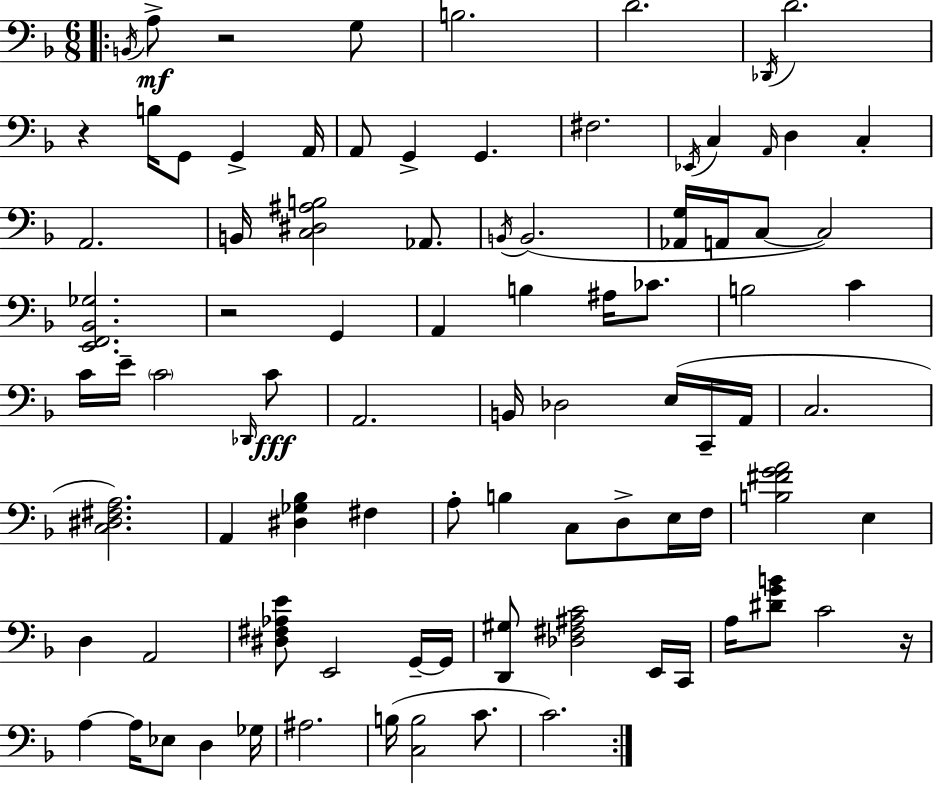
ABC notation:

X:1
T:
M:6/8
L:1/8
K:Dm clef=bass
|: {/=B,,/2} !mf!!accent!A, z4 G, | =B,6 | D6 | {/_D,,/2} =D6 |
z2 =B,/2 G,, !accent!G,,2 A,,/2 | A,, !accent!G,,2 G,,3 | ^F,6 | {/_E,,/2} C,2 {A,,/2} D,2 .C,2 |
A,,6 | =B,,/2 [C,^D,^A,=B,]4 _A,,3/2 | {/=B,,/2} (=B,,6 | [_A,,G,]/2 =A,,/2 C,- C,4) |
[E,,F,,B,,_G,]6 | z4 G,,2 | A,,2 =B,2 ^A,/2 _C3/2 | =B,4 C2 |
C/2 !tenuto!E/2 C4 {_D,,/2} !fff!C | A,,6 | =B,,/2 _D,4 (E,/2 !tenuto!C,,/2 A,,/2 | C,6 |
[C,^D,^F,A,]6) | A,,2 [^D,_G,B,]2 ^F,2 | .A, =B,2 C, !accent!D, E,/2 F,/2 | [=B,^FGA]4 E,2 |
D,2 A,,4 | [^D,^F,_A,E] E,,4 !tenuto!G,,/2- G,,/2 | [D,,^G,] [_D,^F,^A,C]4 E,,/2 C,,/2 | A,/2 [^DG=B] C4 z/2 |
A,2- A,/2 _E, D,2 _G,/2 | ^A,6 | (=B,/2 [C,=B,]4 C3/2 | C6) :|